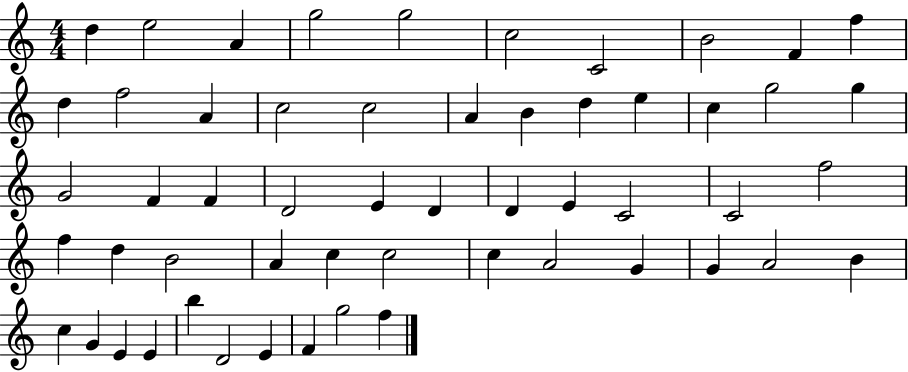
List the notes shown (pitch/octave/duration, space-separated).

D5/q E5/h A4/q G5/h G5/h C5/h C4/h B4/h F4/q F5/q D5/q F5/h A4/q C5/h C5/h A4/q B4/q D5/q E5/q C5/q G5/h G5/q G4/h F4/q F4/q D4/h E4/q D4/q D4/q E4/q C4/h C4/h F5/h F5/q D5/q B4/h A4/q C5/q C5/h C5/q A4/h G4/q G4/q A4/h B4/q C5/q G4/q E4/q E4/q B5/q D4/h E4/q F4/q G5/h F5/q